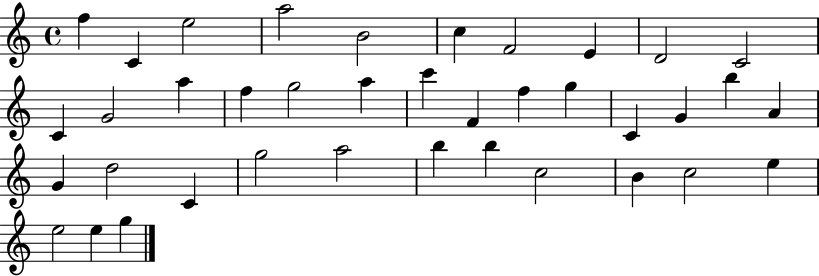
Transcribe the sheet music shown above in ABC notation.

X:1
T:
M:C
L:1/8
K:C
f2 C2 e4 | a4 B4 | c2 F4 E2 | D4 C4 |
C2 G4 a2 | f2 g4 a2 | c'2 F2 f2 g2 | C2 G2 b2 A2 |
G2 d4 C2 | g4 a4 | b2 b2 c4 | B2 c4 e2 |
e4 e2 g2 |]